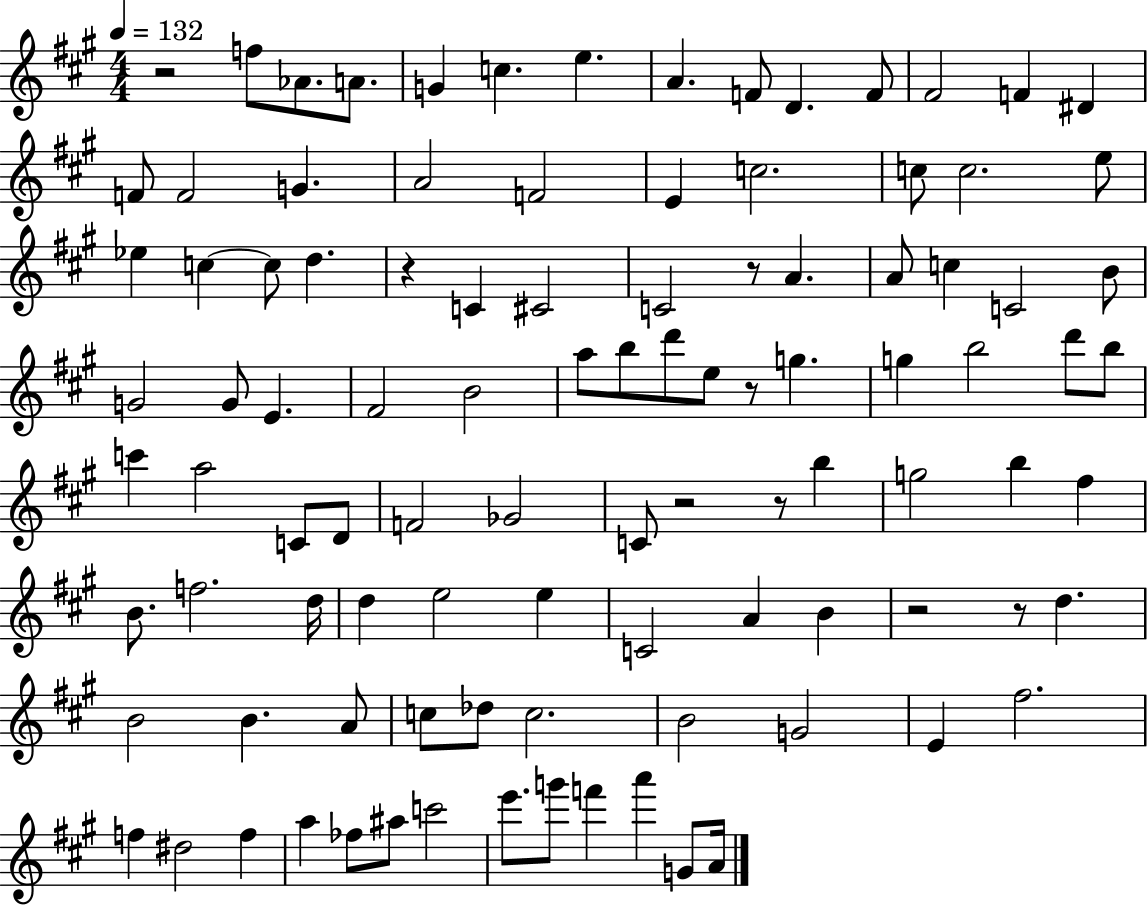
{
  \clef treble
  \numericTimeSignature
  \time 4/4
  \key a \major
  \tempo 4 = 132
  r2 f''8 aes'8. a'8. | g'4 c''4. e''4. | a'4. f'8 d'4. f'8 | fis'2 f'4 dis'4 | \break f'8 f'2 g'4. | a'2 f'2 | e'4 c''2. | c''8 c''2. e''8 | \break ees''4 c''4~ c''8 d''4. | r4 c'4 cis'2 | c'2 r8 a'4. | a'8 c''4 c'2 b'8 | \break g'2 g'8 e'4. | fis'2 b'2 | a''8 b''8 d'''8 e''8 r8 g''4. | g''4 b''2 d'''8 b''8 | \break c'''4 a''2 c'8 d'8 | f'2 ges'2 | c'8 r2 r8 b''4 | g''2 b''4 fis''4 | \break b'8. f''2. d''16 | d''4 e''2 e''4 | c'2 a'4 b'4 | r2 r8 d''4. | \break b'2 b'4. a'8 | c''8 des''8 c''2. | b'2 g'2 | e'4 fis''2. | \break f''4 dis''2 f''4 | a''4 fes''8 ais''8 c'''2 | e'''8. g'''8 f'''4 a'''4 g'8 a'16 | \bar "|."
}